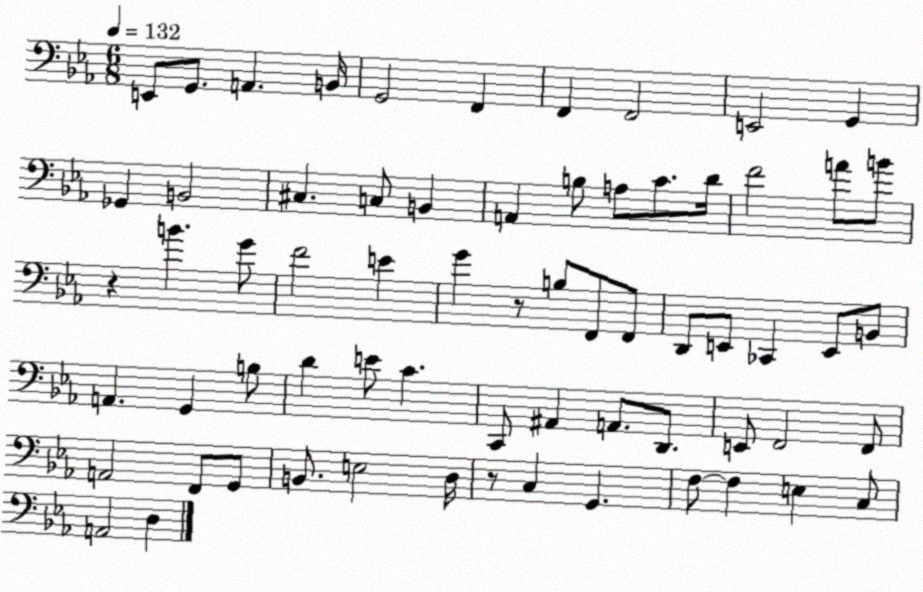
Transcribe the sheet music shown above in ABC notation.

X:1
T:
M:6/8
L:1/8
Q:1/4=132
K:Eb clef=bass
=E,, G,,3/2 =A,,3 =B,,/2 | G,,4 F,,2 | F,,2 F,,4 | =E,,4 G,,2 |
_G,,2 =B,,4 | ^C,3 =C, =B,,2 | =A,,2 =B, =A, C3/2 D/2 | F4 =A =B |
z2 =B3 G | F4 =E2 | G2 z =B, F,, F,, | D,, =E,, _C,,2 =E,, =B,, |
=A,,3 G,,2 =B, | D2 =E C3 | C,, ^A,,2 =A,,3/2 D,,3/2 | =E,, F,,4 F,, |
=A,,4 F,, G,, | =B,,3/2 =E,4 D,/2 | z C,2 G,,3 | F,- F,2 =E,2 C, |
=A,,4 D,2 |]